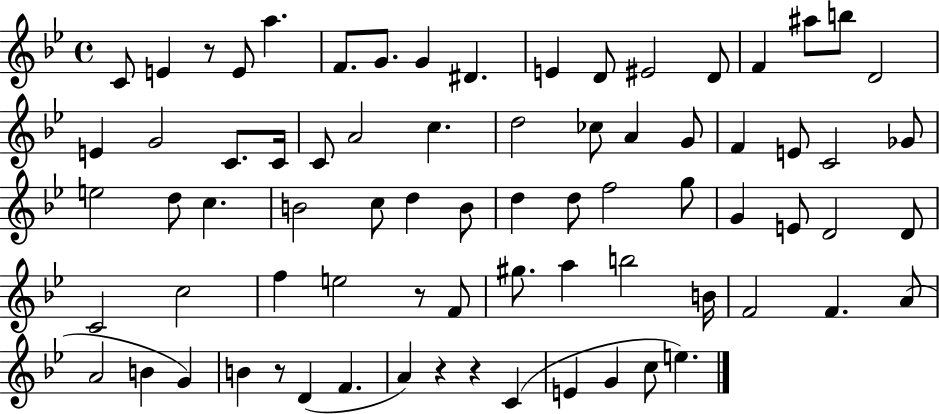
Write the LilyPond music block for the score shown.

{
  \clef treble
  \time 4/4
  \defaultTimeSignature
  \key bes \major
  c'8 e'4 r8 e'8 a''4. | f'8. g'8. g'4 dis'4. | e'4 d'8 eis'2 d'8 | f'4 ais''8 b''8 d'2 | \break e'4 g'2 c'8. c'16 | c'8 a'2 c''4. | d''2 ces''8 a'4 g'8 | f'4 e'8 c'2 ges'8 | \break e''2 d''8 c''4. | b'2 c''8 d''4 b'8 | d''4 d''8 f''2 g''8 | g'4 e'8 d'2 d'8 | \break c'2 c''2 | f''4 e''2 r8 f'8 | gis''8. a''4 b''2 b'16 | f'2 f'4. a'8( | \break a'2 b'4 g'4) | b'4 r8 d'4( f'4. | a'4) r4 r4 c'4( | e'4 g'4 c''8 e''4.) | \break \bar "|."
}